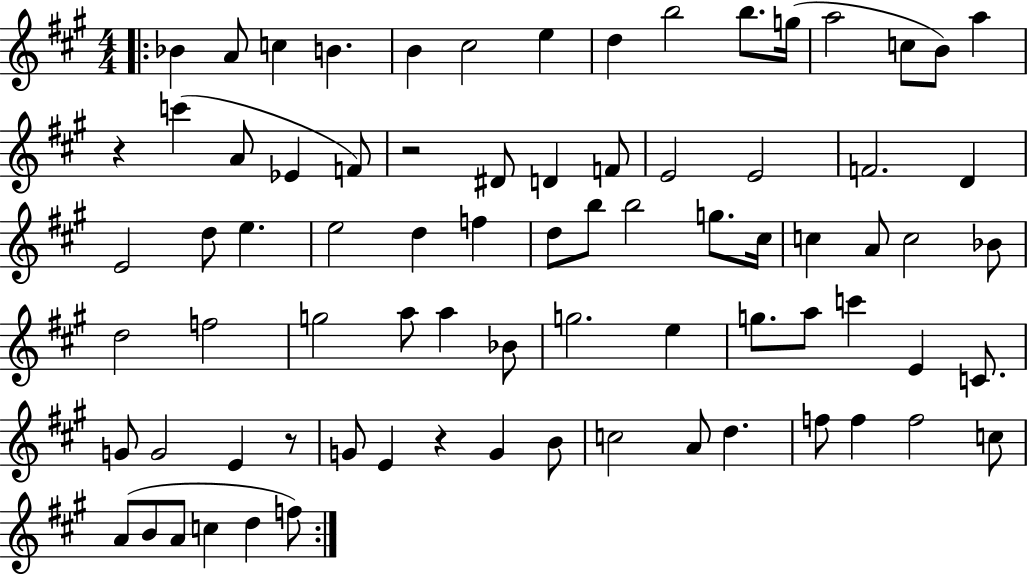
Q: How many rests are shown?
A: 4